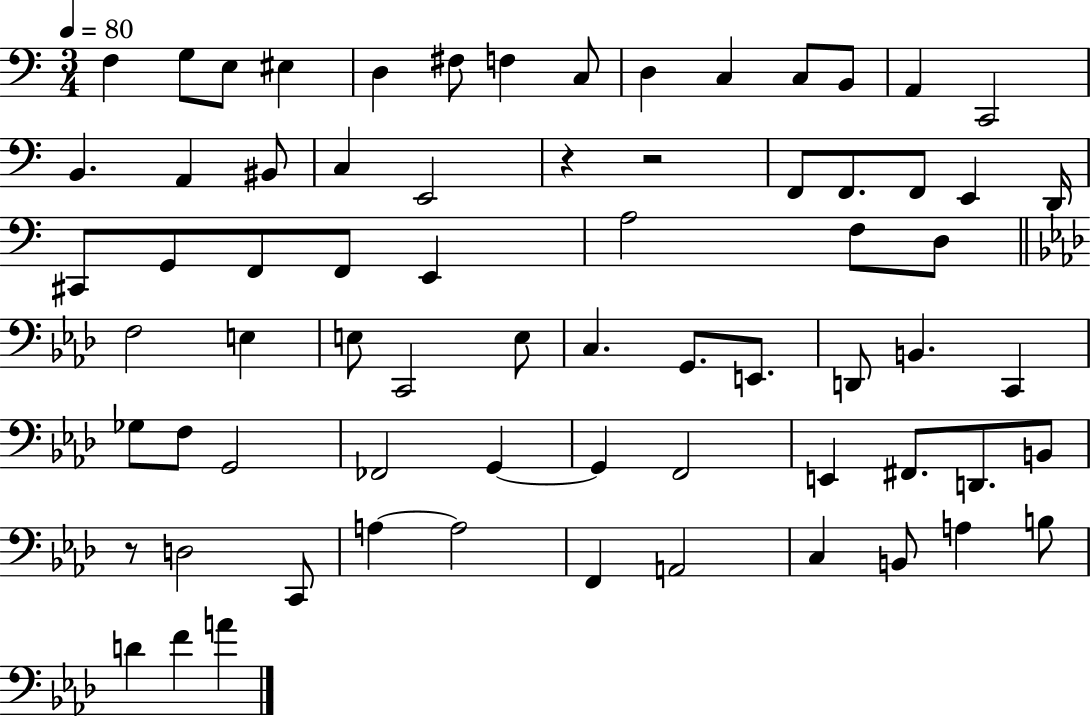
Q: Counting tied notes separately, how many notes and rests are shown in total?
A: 70